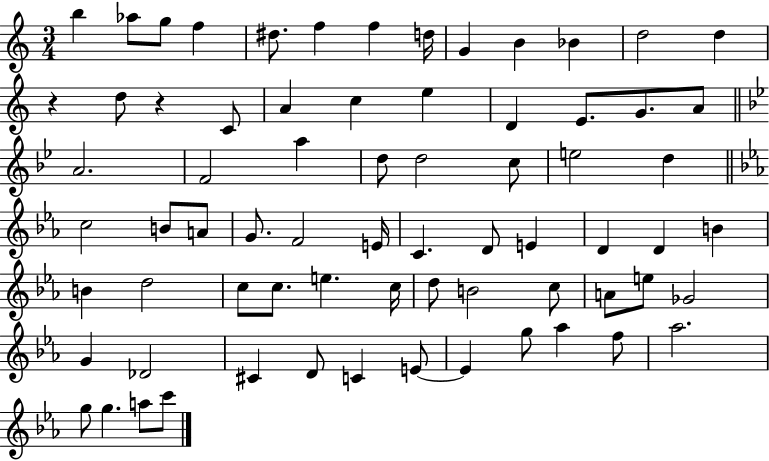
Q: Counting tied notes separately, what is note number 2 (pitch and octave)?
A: Ab5